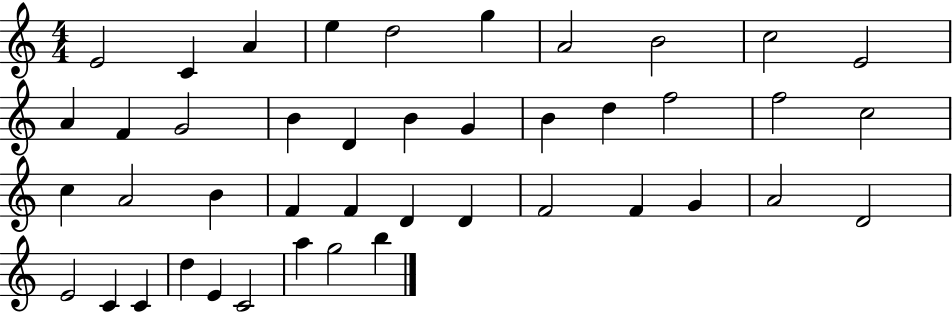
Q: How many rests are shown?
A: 0